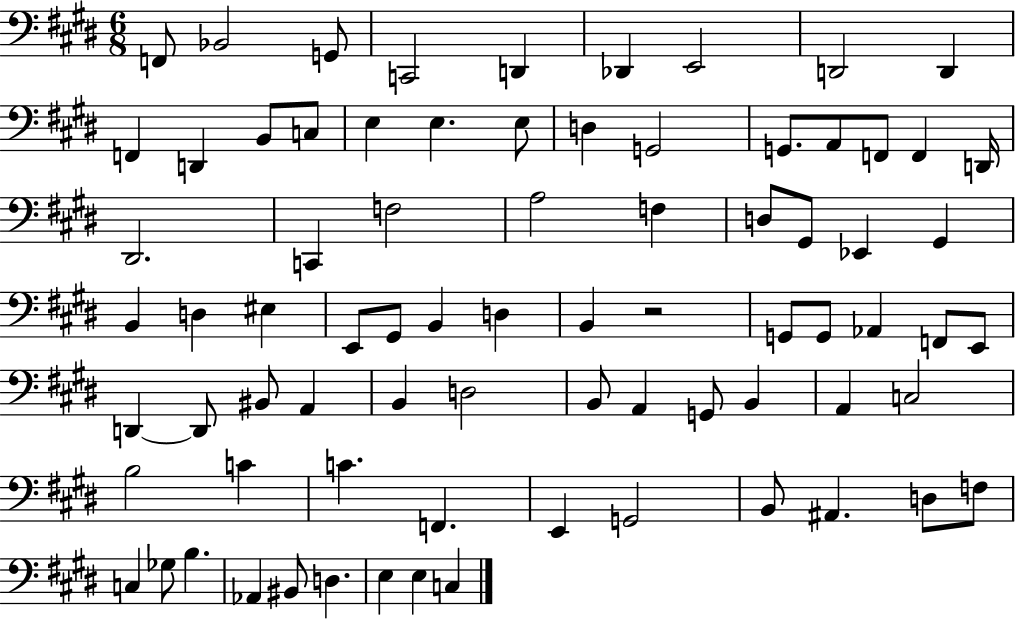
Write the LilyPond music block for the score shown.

{
  \clef bass
  \numericTimeSignature
  \time 6/8
  \key e \major
  f,8 bes,2 g,8 | c,2 d,4 | des,4 e,2 | d,2 d,4 | \break f,4 d,4 b,8 c8 | e4 e4. e8 | d4 g,2 | g,8. a,8 f,8 f,4 d,16 | \break dis,2. | c,4 f2 | a2 f4 | d8 gis,8 ees,4 gis,4 | \break b,4 d4 eis4 | e,8 gis,8 b,4 d4 | b,4 r2 | g,8 g,8 aes,4 f,8 e,8 | \break d,4~ d,8 bis,8 a,4 | b,4 d2 | b,8 a,4 g,8 b,4 | a,4 c2 | \break b2 c'4 | c'4. f,4. | e,4 g,2 | b,8 ais,4. d8 f8 | \break c4 ges8 b4. | aes,4 bis,8 d4. | e4 e4 c4 | \bar "|."
}